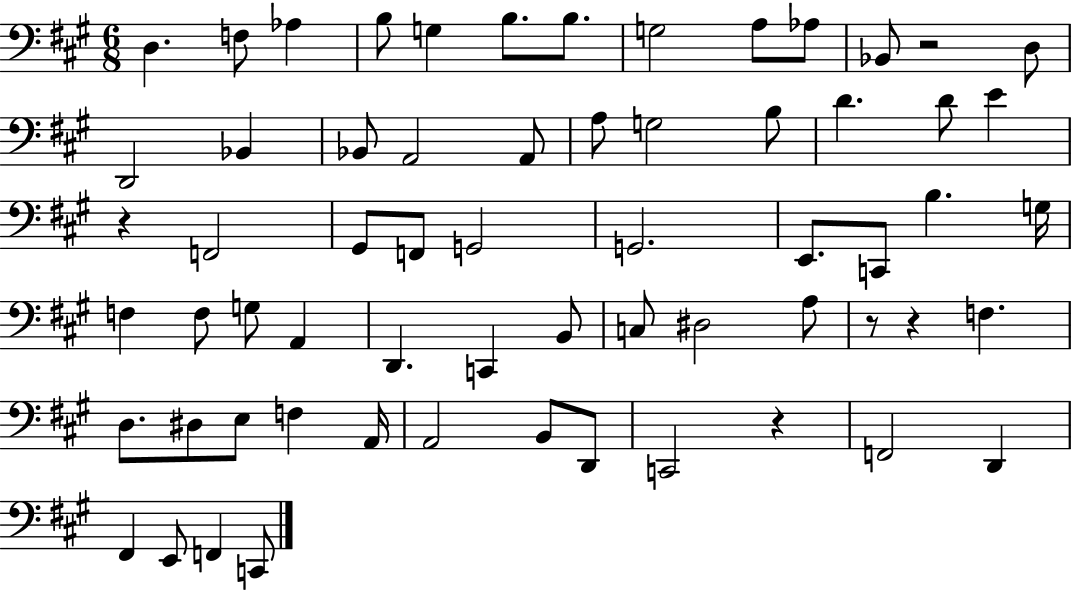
D3/q. F3/e Ab3/q B3/e G3/q B3/e. B3/e. G3/h A3/e Ab3/e Bb2/e R/h D3/e D2/h Bb2/q Bb2/e A2/h A2/e A3/e G3/h B3/e D4/q. D4/e E4/q R/q F2/h G#2/e F2/e G2/h G2/h. E2/e. C2/e B3/q. G3/s F3/q F3/e G3/e A2/q D2/q. C2/q B2/e C3/e D#3/h A3/e R/e R/q F3/q. D3/e. D#3/e E3/e F3/q A2/s A2/h B2/e D2/e C2/h R/q F2/h D2/q F#2/q E2/e F2/q C2/e